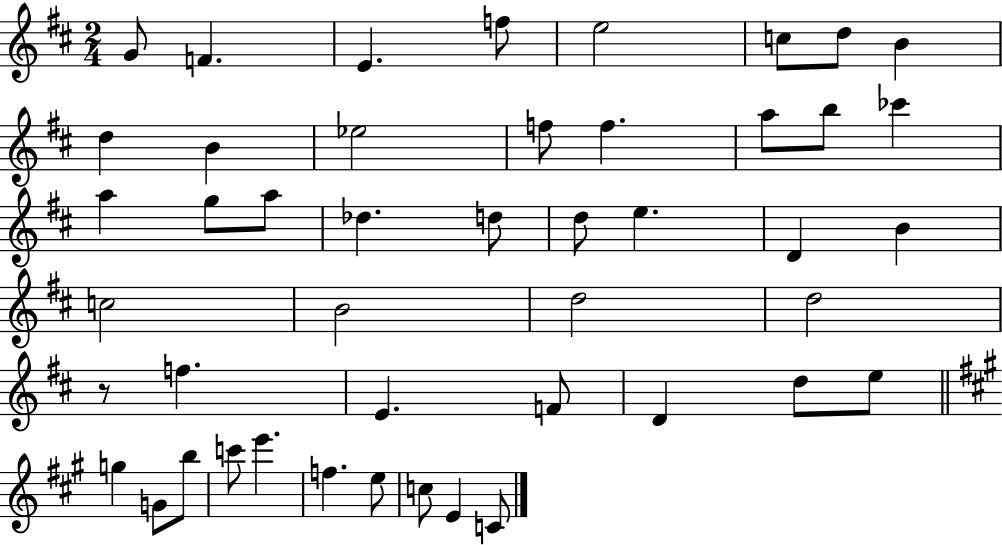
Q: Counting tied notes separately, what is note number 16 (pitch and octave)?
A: Cb6